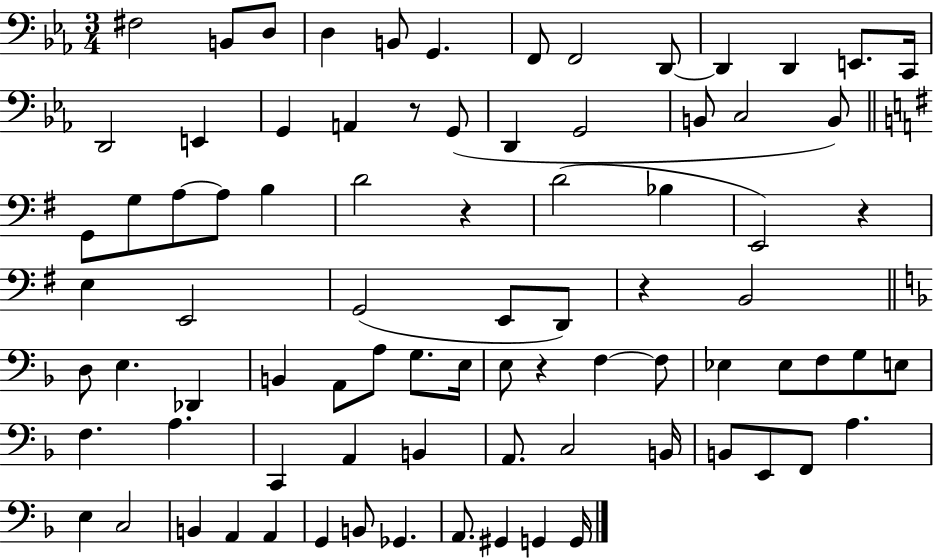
{
  \clef bass
  \numericTimeSignature
  \time 3/4
  \key ees \major
  fis2 b,8 d8 | d4 b,8 g,4. | f,8 f,2 d,8~ | d,4 d,4 e,8. c,16 | \break d,2 e,4 | g,4 a,4 r8 g,8( | d,4 g,2 | b,8 c2 b,8) | \break \bar "||" \break \key e \minor g,8 g8 a8~ a8 b4 | d'2 r4 | d'2( bes4 | e,2) r4 | \break e4 e,2 | g,2( e,8 d,8) | r4 b,2 | \bar "||" \break \key f \major d8 e4. des,4 | b,4 a,8 a8 g8. e16 | e8 r4 f4~ f8 | ees4 ees8 f8 g8 e8 | \break f4. a4. | c,4 a,4 b,4 | a,8. c2 b,16 | b,8 e,8 f,8 a4. | \break e4 c2 | b,4 a,4 a,4 | g,4 b,8 ges,4. | a,8. gis,4 g,4 g,16 | \break \bar "|."
}